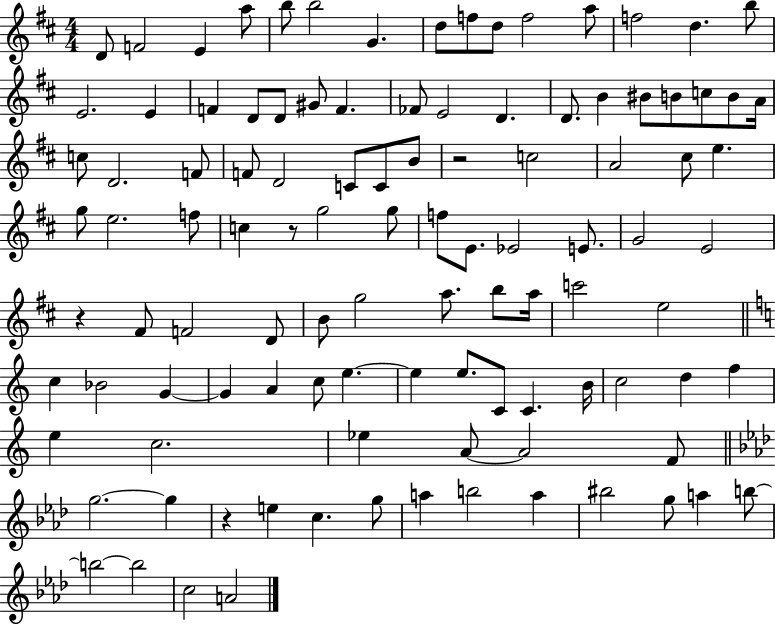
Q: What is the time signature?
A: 4/4